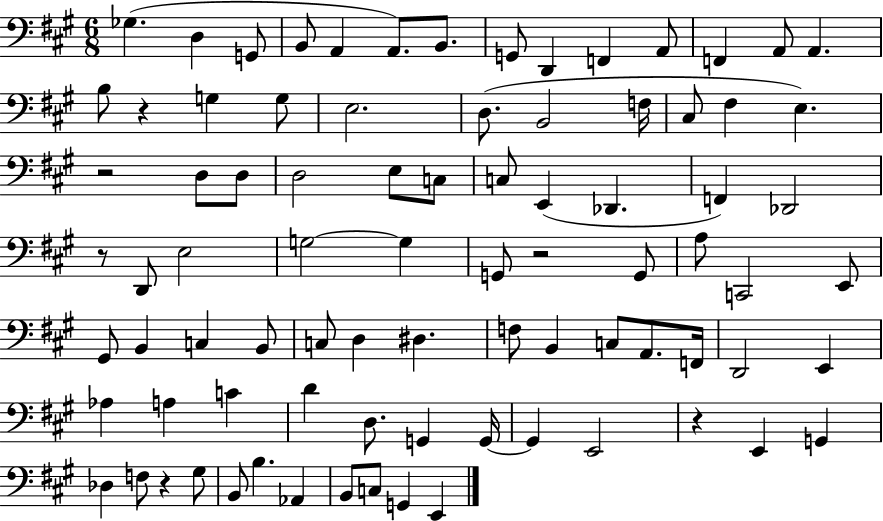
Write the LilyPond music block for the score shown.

{
  \clef bass
  \numericTimeSignature
  \time 6/8
  \key a \major
  ges4.( d4 g,8 | b,8 a,4 a,8.) b,8. | g,8 d,4 f,4 a,8 | f,4 a,8 a,4. | \break b8 r4 g4 g8 | e2. | d8.( b,2 f16 | cis8 fis4 e4.) | \break r2 d8 d8 | d2 e8 c8 | c8 e,4( des,4. | f,4) des,2 | \break r8 d,8 e2 | g2~ g4 | g,8 r2 g,8 | a8 c,2 e,8 | \break gis,8 b,4 c4 b,8 | c8 d4 dis4. | f8 b,4 c8 a,8. f,16 | d,2 e,4 | \break aes4 a4 c'4 | d'4 d8. g,4 g,16~ | g,4 e,2 | r4 e,4 g,4 | \break des4 f8 r4 gis8 | b,8 b4. aes,4 | b,8 c8 g,4 e,4 | \bar "|."
}